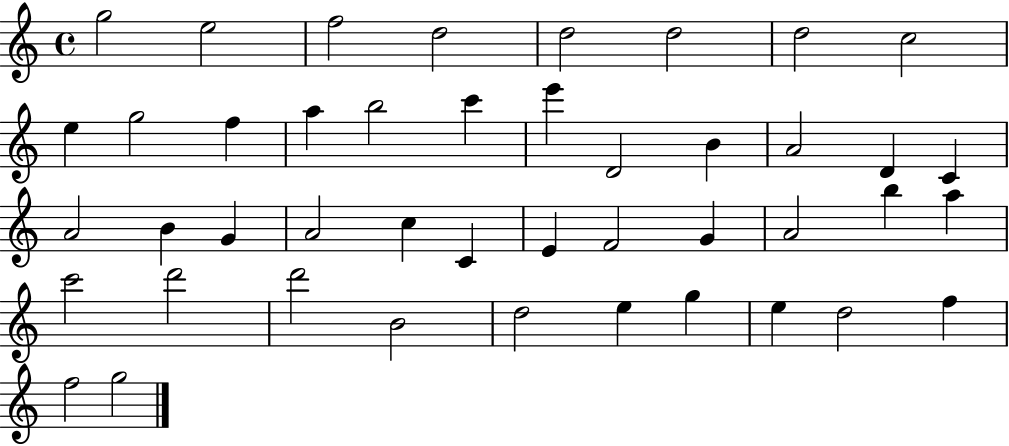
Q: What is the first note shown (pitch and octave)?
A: G5